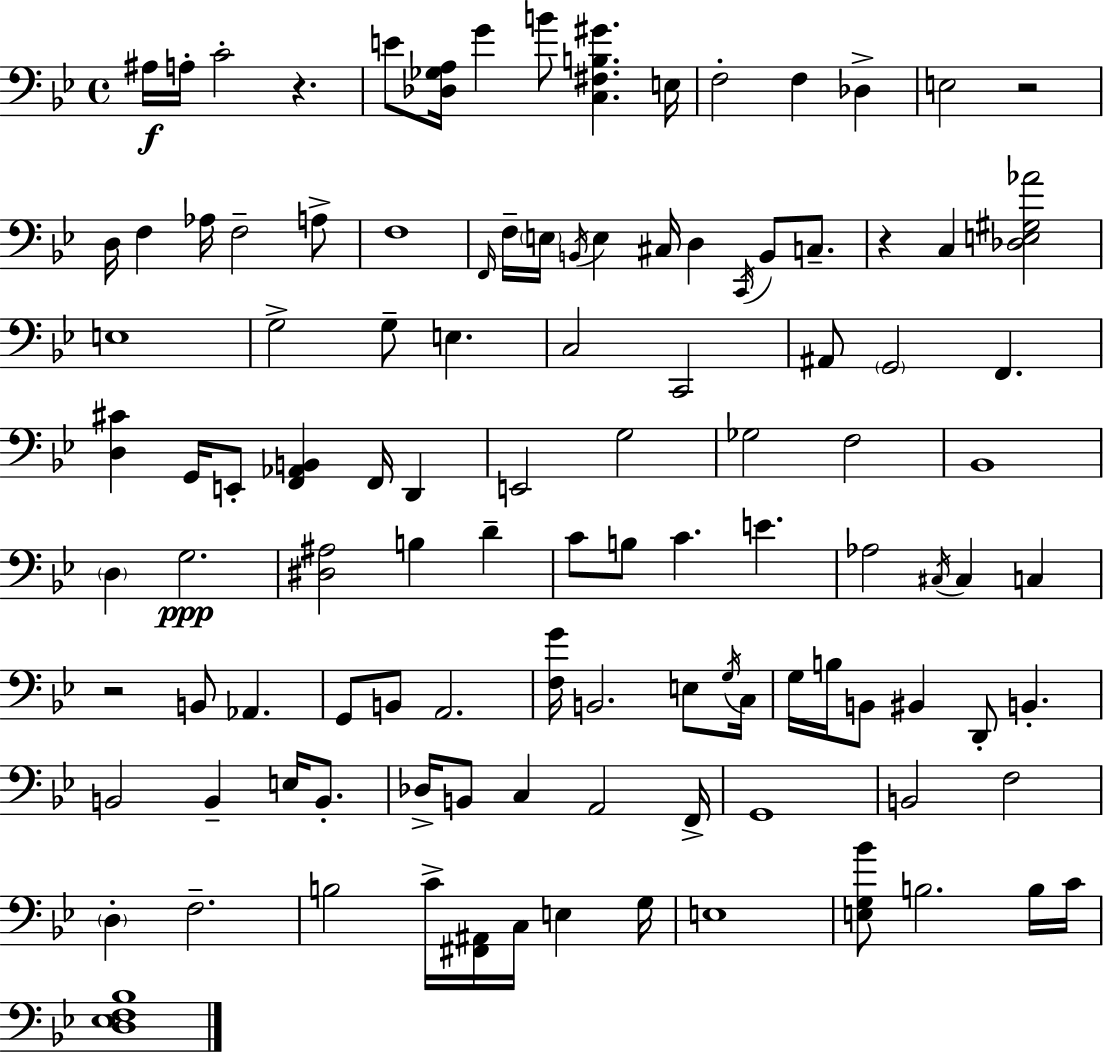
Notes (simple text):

A#3/s A3/s C4/h R/q. E4/e [Db3,Gb3,A3]/s G4/q B4/e [C3,F#3,B3,G#4]/q. E3/s F3/h F3/q Db3/q E3/h R/h D3/s F3/q Ab3/s F3/h A3/e F3/w {F2/s} F3/s E3/s {B2/s} E3/q C#3/s D3/q {C2/s} B2/e C3/e. R/q C3/q [Db3,E3,G#3,Ab4]/h E3/w G3/h G3/e E3/q. C3/h C2/h A#2/e G2/h F2/q. [D3,C#4]/q G2/s E2/e [F2,Ab2,B2]/q F2/s D2/q E2/h G3/h Gb3/h F3/h Bb2/w D3/q G3/h. [D#3,A#3]/h B3/q D4/q C4/e B3/e C4/q. E4/q. Ab3/h {C#3/s} C#3/q C3/q R/h B2/e Ab2/q. G2/e B2/e A2/h. [F3,G4]/s B2/h. E3/e {G3/s} C3/s G3/s B3/s B2/e B#2/q D2/e B2/q. B2/h B2/q E3/s B2/e. Db3/s B2/e C3/q A2/h F2/s G2/w B2/h F3/h D3/q F3/h. B3/h C4/s [F#2,A#2]/s C3/s E3/q G3/s E3/w [E3,G3,Bb4]/e B3/h. B3/s C4/s [D3,Eb3,F3,Bb3]/w